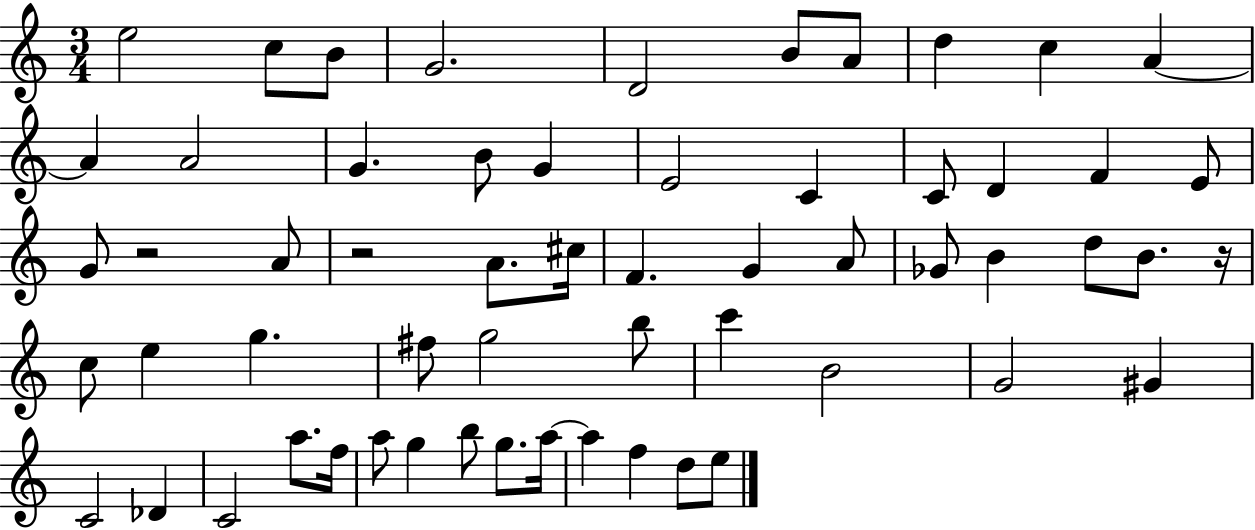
{
  \clef treble
  \numericTimeSignature
  \time 3/4
  \key c \major
  e''2 c''8 b'8 | g'2. | d'2 b'8 a'8 | d''4 c''4 a'4~ | \break a'4 a'2 | g'4. b'8 g'4 | e'2 c'4 | c'8 d'4 f'4 e'8 | \break g'8 r2 a'8 | r2 a'8. cis''16 | f'4. g'4 a'8 | ges'8 b'4 d''8 b'8. r16 | \break c''8 e''4 g''4. | fis''8 g''2 b''8 | c'''4 b'2 | g'2 gis'4 | \break c'2 des'4 | c'2 a''8. f''16 | a''8 g''4 b''8 g''8. a''16~ | a''4 f''4 d''8 e''8 | \break \bar "|."
}